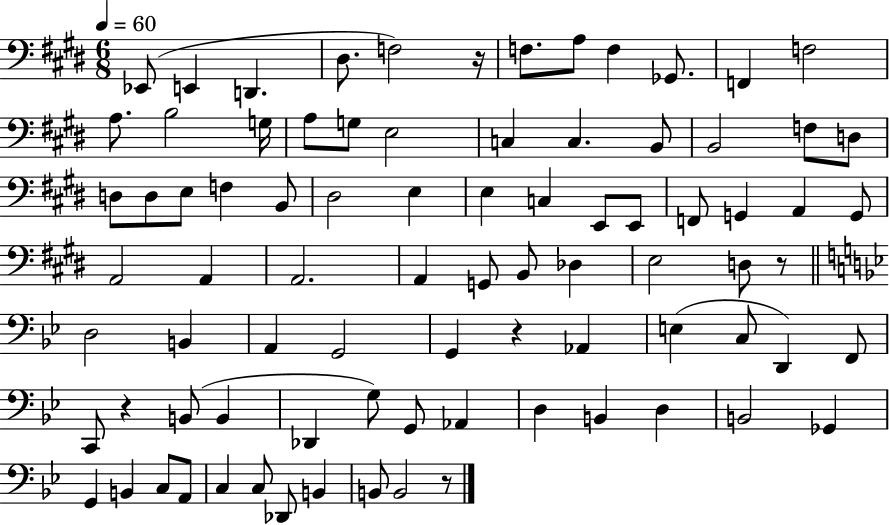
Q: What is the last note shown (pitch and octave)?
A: B2